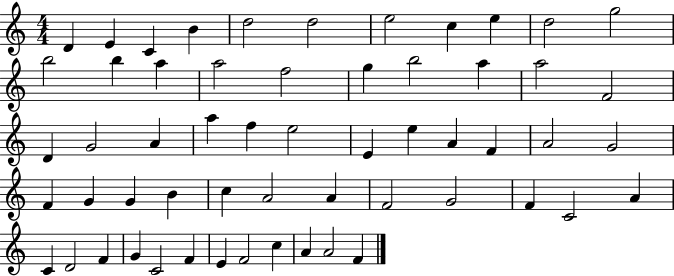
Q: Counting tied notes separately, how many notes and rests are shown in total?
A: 57